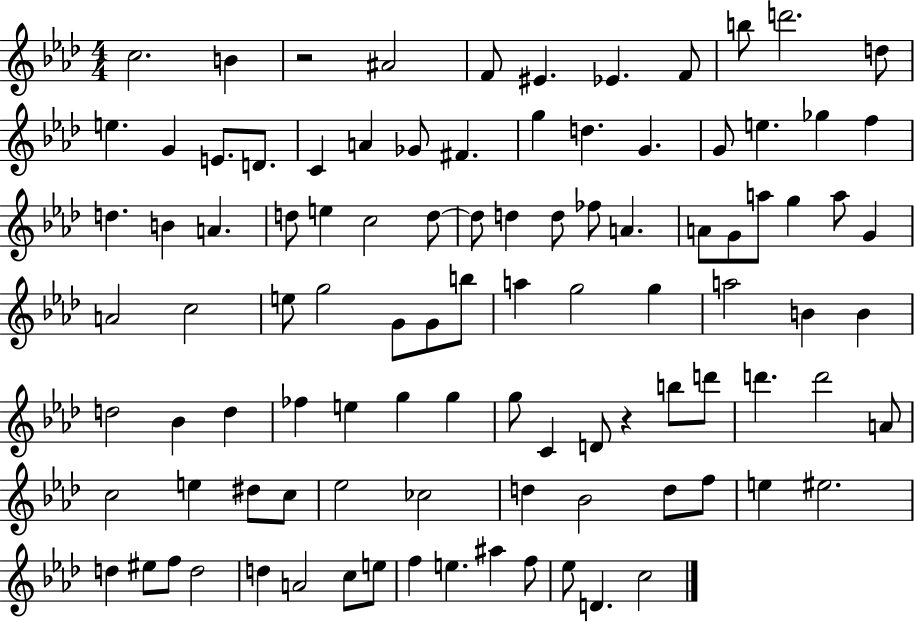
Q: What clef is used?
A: treble